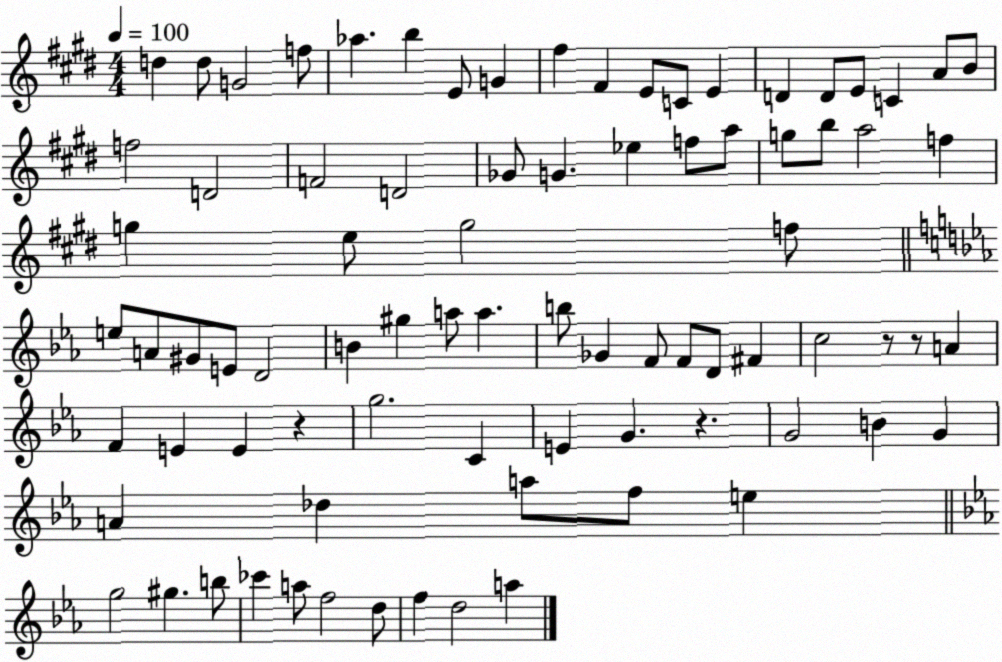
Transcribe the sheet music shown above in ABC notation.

X:1
T:
M:4/4
L:1/8
Q:1/4=100
K:E
=d2 =d =G4 =f | _a3 b2 E =G2 | f2 F2 E =C E2 | =D2 =D E =C2 A B |
=f4 =D4 | =F4 =D4 | _G =G3 _e2 =f a | =g b a4 =f2 |
=g2 e =g4 =f ||
K:Eb
=e =A ^G =E D4 | =B2 ^g2 =a =a3 | =b _G2 F F D ^F2 | c4 z z =A2 |
F2 =E2 =E2 z2 | g6 C2 | =E2 G3 z3 | G4 =B2 G2 |
=A2 _d2 =a f =e2 ||
K:Cm
g4 ^g3 =b | _c'2 =a f4 d | f2 d4 =a2 |]